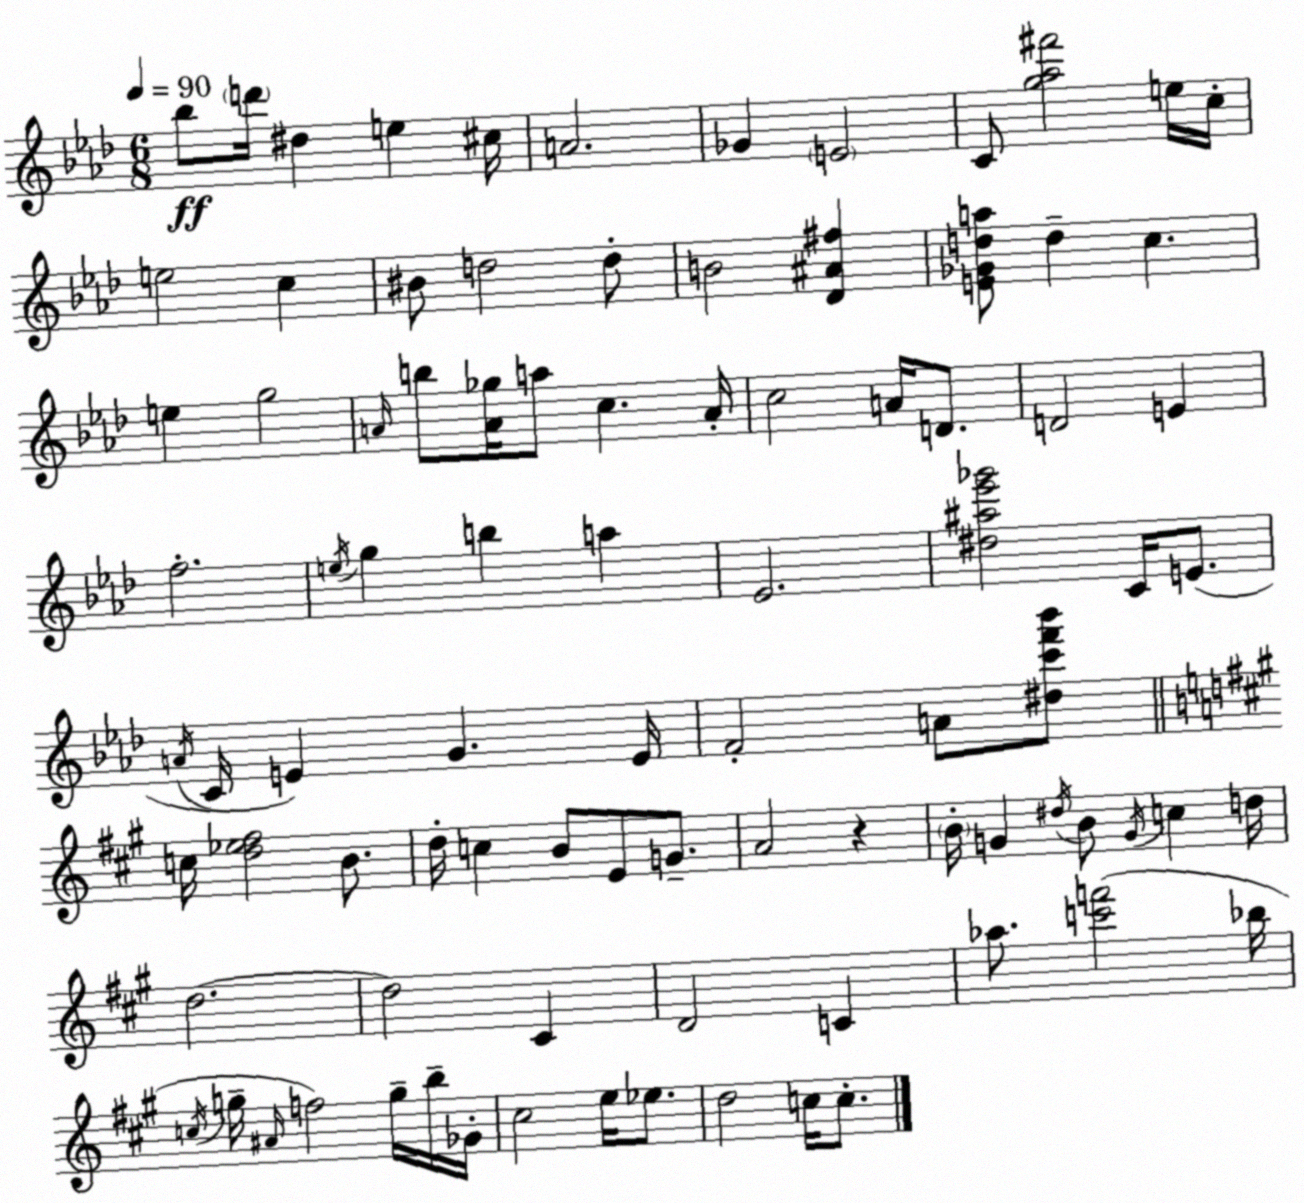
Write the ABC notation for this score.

X:1
T:
M:6/8
L:1/8
Q:1/4=90
K:Ab
!ff!b =d'/2 ^d2 =e2 ^c/2 | =A6 | _G2 =E4 | C [ga^f']4 =e/2 .c/2 |
=e4 c2 | ^B =d4 .=d | =B4 [D^A^f]2 | [=E_G=d=a] !tenuto!=d2 c3 |
=e2 g4 | {=A/2} =b [=A_g]/2 =a c3 .=A/2 | c4 =A/2 =D3/2 | =D4 =E2 |
.f6 | {/=e/2} g2 =b2 =a2 | E6 | [^d^ae'_g']4 C/2 (=E3/2 |
{/=A/2} C/2 =E2) G3 =E/2 | .F4 =A [^dc'f'b'] ||
K:A
=c/2 [d_ef]4 B3/2 | .d/2 =c2 B E !tenuto!=G3/2 | A4 z2 | .B/2 =G2 {/^d/2} B {/=G/2} =c2 =d/2 |
d6- | d4 C2 | D4 =C2 | _a3/2 ([=c'=f']4 _b/2 |
{/=c/2} !tenuto!=g/2 {^A/2} =f4) !tenuto!=g/2 !tenuto!b/2 ._G/2 | c4 e/2 _e3/2 | d4 =c/2 .=c3/2 |]